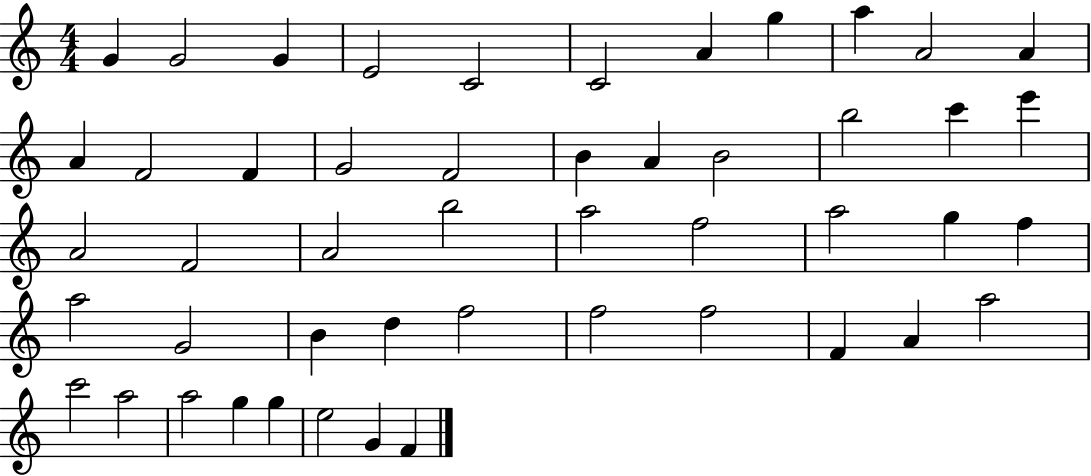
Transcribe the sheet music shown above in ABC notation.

X:1
T:
M:4/4
L:1/8
K:C
G2 G4 G2 | E4 C4 | C4 A2 g2 | a2 A4 A2 |
A2 F4 F2 | G4 F4 | B2 A2 B4 | b4 c'2 e'2 |
A4 F4 | A4 b4 | a4 f4 | a4 g2 f2 |
a4 G4 | B2 d2 f4 | f4 f4 | F2 A2 a4 |
c'4 a4 | a4 g2 g2 | e4 G2 F2 |]